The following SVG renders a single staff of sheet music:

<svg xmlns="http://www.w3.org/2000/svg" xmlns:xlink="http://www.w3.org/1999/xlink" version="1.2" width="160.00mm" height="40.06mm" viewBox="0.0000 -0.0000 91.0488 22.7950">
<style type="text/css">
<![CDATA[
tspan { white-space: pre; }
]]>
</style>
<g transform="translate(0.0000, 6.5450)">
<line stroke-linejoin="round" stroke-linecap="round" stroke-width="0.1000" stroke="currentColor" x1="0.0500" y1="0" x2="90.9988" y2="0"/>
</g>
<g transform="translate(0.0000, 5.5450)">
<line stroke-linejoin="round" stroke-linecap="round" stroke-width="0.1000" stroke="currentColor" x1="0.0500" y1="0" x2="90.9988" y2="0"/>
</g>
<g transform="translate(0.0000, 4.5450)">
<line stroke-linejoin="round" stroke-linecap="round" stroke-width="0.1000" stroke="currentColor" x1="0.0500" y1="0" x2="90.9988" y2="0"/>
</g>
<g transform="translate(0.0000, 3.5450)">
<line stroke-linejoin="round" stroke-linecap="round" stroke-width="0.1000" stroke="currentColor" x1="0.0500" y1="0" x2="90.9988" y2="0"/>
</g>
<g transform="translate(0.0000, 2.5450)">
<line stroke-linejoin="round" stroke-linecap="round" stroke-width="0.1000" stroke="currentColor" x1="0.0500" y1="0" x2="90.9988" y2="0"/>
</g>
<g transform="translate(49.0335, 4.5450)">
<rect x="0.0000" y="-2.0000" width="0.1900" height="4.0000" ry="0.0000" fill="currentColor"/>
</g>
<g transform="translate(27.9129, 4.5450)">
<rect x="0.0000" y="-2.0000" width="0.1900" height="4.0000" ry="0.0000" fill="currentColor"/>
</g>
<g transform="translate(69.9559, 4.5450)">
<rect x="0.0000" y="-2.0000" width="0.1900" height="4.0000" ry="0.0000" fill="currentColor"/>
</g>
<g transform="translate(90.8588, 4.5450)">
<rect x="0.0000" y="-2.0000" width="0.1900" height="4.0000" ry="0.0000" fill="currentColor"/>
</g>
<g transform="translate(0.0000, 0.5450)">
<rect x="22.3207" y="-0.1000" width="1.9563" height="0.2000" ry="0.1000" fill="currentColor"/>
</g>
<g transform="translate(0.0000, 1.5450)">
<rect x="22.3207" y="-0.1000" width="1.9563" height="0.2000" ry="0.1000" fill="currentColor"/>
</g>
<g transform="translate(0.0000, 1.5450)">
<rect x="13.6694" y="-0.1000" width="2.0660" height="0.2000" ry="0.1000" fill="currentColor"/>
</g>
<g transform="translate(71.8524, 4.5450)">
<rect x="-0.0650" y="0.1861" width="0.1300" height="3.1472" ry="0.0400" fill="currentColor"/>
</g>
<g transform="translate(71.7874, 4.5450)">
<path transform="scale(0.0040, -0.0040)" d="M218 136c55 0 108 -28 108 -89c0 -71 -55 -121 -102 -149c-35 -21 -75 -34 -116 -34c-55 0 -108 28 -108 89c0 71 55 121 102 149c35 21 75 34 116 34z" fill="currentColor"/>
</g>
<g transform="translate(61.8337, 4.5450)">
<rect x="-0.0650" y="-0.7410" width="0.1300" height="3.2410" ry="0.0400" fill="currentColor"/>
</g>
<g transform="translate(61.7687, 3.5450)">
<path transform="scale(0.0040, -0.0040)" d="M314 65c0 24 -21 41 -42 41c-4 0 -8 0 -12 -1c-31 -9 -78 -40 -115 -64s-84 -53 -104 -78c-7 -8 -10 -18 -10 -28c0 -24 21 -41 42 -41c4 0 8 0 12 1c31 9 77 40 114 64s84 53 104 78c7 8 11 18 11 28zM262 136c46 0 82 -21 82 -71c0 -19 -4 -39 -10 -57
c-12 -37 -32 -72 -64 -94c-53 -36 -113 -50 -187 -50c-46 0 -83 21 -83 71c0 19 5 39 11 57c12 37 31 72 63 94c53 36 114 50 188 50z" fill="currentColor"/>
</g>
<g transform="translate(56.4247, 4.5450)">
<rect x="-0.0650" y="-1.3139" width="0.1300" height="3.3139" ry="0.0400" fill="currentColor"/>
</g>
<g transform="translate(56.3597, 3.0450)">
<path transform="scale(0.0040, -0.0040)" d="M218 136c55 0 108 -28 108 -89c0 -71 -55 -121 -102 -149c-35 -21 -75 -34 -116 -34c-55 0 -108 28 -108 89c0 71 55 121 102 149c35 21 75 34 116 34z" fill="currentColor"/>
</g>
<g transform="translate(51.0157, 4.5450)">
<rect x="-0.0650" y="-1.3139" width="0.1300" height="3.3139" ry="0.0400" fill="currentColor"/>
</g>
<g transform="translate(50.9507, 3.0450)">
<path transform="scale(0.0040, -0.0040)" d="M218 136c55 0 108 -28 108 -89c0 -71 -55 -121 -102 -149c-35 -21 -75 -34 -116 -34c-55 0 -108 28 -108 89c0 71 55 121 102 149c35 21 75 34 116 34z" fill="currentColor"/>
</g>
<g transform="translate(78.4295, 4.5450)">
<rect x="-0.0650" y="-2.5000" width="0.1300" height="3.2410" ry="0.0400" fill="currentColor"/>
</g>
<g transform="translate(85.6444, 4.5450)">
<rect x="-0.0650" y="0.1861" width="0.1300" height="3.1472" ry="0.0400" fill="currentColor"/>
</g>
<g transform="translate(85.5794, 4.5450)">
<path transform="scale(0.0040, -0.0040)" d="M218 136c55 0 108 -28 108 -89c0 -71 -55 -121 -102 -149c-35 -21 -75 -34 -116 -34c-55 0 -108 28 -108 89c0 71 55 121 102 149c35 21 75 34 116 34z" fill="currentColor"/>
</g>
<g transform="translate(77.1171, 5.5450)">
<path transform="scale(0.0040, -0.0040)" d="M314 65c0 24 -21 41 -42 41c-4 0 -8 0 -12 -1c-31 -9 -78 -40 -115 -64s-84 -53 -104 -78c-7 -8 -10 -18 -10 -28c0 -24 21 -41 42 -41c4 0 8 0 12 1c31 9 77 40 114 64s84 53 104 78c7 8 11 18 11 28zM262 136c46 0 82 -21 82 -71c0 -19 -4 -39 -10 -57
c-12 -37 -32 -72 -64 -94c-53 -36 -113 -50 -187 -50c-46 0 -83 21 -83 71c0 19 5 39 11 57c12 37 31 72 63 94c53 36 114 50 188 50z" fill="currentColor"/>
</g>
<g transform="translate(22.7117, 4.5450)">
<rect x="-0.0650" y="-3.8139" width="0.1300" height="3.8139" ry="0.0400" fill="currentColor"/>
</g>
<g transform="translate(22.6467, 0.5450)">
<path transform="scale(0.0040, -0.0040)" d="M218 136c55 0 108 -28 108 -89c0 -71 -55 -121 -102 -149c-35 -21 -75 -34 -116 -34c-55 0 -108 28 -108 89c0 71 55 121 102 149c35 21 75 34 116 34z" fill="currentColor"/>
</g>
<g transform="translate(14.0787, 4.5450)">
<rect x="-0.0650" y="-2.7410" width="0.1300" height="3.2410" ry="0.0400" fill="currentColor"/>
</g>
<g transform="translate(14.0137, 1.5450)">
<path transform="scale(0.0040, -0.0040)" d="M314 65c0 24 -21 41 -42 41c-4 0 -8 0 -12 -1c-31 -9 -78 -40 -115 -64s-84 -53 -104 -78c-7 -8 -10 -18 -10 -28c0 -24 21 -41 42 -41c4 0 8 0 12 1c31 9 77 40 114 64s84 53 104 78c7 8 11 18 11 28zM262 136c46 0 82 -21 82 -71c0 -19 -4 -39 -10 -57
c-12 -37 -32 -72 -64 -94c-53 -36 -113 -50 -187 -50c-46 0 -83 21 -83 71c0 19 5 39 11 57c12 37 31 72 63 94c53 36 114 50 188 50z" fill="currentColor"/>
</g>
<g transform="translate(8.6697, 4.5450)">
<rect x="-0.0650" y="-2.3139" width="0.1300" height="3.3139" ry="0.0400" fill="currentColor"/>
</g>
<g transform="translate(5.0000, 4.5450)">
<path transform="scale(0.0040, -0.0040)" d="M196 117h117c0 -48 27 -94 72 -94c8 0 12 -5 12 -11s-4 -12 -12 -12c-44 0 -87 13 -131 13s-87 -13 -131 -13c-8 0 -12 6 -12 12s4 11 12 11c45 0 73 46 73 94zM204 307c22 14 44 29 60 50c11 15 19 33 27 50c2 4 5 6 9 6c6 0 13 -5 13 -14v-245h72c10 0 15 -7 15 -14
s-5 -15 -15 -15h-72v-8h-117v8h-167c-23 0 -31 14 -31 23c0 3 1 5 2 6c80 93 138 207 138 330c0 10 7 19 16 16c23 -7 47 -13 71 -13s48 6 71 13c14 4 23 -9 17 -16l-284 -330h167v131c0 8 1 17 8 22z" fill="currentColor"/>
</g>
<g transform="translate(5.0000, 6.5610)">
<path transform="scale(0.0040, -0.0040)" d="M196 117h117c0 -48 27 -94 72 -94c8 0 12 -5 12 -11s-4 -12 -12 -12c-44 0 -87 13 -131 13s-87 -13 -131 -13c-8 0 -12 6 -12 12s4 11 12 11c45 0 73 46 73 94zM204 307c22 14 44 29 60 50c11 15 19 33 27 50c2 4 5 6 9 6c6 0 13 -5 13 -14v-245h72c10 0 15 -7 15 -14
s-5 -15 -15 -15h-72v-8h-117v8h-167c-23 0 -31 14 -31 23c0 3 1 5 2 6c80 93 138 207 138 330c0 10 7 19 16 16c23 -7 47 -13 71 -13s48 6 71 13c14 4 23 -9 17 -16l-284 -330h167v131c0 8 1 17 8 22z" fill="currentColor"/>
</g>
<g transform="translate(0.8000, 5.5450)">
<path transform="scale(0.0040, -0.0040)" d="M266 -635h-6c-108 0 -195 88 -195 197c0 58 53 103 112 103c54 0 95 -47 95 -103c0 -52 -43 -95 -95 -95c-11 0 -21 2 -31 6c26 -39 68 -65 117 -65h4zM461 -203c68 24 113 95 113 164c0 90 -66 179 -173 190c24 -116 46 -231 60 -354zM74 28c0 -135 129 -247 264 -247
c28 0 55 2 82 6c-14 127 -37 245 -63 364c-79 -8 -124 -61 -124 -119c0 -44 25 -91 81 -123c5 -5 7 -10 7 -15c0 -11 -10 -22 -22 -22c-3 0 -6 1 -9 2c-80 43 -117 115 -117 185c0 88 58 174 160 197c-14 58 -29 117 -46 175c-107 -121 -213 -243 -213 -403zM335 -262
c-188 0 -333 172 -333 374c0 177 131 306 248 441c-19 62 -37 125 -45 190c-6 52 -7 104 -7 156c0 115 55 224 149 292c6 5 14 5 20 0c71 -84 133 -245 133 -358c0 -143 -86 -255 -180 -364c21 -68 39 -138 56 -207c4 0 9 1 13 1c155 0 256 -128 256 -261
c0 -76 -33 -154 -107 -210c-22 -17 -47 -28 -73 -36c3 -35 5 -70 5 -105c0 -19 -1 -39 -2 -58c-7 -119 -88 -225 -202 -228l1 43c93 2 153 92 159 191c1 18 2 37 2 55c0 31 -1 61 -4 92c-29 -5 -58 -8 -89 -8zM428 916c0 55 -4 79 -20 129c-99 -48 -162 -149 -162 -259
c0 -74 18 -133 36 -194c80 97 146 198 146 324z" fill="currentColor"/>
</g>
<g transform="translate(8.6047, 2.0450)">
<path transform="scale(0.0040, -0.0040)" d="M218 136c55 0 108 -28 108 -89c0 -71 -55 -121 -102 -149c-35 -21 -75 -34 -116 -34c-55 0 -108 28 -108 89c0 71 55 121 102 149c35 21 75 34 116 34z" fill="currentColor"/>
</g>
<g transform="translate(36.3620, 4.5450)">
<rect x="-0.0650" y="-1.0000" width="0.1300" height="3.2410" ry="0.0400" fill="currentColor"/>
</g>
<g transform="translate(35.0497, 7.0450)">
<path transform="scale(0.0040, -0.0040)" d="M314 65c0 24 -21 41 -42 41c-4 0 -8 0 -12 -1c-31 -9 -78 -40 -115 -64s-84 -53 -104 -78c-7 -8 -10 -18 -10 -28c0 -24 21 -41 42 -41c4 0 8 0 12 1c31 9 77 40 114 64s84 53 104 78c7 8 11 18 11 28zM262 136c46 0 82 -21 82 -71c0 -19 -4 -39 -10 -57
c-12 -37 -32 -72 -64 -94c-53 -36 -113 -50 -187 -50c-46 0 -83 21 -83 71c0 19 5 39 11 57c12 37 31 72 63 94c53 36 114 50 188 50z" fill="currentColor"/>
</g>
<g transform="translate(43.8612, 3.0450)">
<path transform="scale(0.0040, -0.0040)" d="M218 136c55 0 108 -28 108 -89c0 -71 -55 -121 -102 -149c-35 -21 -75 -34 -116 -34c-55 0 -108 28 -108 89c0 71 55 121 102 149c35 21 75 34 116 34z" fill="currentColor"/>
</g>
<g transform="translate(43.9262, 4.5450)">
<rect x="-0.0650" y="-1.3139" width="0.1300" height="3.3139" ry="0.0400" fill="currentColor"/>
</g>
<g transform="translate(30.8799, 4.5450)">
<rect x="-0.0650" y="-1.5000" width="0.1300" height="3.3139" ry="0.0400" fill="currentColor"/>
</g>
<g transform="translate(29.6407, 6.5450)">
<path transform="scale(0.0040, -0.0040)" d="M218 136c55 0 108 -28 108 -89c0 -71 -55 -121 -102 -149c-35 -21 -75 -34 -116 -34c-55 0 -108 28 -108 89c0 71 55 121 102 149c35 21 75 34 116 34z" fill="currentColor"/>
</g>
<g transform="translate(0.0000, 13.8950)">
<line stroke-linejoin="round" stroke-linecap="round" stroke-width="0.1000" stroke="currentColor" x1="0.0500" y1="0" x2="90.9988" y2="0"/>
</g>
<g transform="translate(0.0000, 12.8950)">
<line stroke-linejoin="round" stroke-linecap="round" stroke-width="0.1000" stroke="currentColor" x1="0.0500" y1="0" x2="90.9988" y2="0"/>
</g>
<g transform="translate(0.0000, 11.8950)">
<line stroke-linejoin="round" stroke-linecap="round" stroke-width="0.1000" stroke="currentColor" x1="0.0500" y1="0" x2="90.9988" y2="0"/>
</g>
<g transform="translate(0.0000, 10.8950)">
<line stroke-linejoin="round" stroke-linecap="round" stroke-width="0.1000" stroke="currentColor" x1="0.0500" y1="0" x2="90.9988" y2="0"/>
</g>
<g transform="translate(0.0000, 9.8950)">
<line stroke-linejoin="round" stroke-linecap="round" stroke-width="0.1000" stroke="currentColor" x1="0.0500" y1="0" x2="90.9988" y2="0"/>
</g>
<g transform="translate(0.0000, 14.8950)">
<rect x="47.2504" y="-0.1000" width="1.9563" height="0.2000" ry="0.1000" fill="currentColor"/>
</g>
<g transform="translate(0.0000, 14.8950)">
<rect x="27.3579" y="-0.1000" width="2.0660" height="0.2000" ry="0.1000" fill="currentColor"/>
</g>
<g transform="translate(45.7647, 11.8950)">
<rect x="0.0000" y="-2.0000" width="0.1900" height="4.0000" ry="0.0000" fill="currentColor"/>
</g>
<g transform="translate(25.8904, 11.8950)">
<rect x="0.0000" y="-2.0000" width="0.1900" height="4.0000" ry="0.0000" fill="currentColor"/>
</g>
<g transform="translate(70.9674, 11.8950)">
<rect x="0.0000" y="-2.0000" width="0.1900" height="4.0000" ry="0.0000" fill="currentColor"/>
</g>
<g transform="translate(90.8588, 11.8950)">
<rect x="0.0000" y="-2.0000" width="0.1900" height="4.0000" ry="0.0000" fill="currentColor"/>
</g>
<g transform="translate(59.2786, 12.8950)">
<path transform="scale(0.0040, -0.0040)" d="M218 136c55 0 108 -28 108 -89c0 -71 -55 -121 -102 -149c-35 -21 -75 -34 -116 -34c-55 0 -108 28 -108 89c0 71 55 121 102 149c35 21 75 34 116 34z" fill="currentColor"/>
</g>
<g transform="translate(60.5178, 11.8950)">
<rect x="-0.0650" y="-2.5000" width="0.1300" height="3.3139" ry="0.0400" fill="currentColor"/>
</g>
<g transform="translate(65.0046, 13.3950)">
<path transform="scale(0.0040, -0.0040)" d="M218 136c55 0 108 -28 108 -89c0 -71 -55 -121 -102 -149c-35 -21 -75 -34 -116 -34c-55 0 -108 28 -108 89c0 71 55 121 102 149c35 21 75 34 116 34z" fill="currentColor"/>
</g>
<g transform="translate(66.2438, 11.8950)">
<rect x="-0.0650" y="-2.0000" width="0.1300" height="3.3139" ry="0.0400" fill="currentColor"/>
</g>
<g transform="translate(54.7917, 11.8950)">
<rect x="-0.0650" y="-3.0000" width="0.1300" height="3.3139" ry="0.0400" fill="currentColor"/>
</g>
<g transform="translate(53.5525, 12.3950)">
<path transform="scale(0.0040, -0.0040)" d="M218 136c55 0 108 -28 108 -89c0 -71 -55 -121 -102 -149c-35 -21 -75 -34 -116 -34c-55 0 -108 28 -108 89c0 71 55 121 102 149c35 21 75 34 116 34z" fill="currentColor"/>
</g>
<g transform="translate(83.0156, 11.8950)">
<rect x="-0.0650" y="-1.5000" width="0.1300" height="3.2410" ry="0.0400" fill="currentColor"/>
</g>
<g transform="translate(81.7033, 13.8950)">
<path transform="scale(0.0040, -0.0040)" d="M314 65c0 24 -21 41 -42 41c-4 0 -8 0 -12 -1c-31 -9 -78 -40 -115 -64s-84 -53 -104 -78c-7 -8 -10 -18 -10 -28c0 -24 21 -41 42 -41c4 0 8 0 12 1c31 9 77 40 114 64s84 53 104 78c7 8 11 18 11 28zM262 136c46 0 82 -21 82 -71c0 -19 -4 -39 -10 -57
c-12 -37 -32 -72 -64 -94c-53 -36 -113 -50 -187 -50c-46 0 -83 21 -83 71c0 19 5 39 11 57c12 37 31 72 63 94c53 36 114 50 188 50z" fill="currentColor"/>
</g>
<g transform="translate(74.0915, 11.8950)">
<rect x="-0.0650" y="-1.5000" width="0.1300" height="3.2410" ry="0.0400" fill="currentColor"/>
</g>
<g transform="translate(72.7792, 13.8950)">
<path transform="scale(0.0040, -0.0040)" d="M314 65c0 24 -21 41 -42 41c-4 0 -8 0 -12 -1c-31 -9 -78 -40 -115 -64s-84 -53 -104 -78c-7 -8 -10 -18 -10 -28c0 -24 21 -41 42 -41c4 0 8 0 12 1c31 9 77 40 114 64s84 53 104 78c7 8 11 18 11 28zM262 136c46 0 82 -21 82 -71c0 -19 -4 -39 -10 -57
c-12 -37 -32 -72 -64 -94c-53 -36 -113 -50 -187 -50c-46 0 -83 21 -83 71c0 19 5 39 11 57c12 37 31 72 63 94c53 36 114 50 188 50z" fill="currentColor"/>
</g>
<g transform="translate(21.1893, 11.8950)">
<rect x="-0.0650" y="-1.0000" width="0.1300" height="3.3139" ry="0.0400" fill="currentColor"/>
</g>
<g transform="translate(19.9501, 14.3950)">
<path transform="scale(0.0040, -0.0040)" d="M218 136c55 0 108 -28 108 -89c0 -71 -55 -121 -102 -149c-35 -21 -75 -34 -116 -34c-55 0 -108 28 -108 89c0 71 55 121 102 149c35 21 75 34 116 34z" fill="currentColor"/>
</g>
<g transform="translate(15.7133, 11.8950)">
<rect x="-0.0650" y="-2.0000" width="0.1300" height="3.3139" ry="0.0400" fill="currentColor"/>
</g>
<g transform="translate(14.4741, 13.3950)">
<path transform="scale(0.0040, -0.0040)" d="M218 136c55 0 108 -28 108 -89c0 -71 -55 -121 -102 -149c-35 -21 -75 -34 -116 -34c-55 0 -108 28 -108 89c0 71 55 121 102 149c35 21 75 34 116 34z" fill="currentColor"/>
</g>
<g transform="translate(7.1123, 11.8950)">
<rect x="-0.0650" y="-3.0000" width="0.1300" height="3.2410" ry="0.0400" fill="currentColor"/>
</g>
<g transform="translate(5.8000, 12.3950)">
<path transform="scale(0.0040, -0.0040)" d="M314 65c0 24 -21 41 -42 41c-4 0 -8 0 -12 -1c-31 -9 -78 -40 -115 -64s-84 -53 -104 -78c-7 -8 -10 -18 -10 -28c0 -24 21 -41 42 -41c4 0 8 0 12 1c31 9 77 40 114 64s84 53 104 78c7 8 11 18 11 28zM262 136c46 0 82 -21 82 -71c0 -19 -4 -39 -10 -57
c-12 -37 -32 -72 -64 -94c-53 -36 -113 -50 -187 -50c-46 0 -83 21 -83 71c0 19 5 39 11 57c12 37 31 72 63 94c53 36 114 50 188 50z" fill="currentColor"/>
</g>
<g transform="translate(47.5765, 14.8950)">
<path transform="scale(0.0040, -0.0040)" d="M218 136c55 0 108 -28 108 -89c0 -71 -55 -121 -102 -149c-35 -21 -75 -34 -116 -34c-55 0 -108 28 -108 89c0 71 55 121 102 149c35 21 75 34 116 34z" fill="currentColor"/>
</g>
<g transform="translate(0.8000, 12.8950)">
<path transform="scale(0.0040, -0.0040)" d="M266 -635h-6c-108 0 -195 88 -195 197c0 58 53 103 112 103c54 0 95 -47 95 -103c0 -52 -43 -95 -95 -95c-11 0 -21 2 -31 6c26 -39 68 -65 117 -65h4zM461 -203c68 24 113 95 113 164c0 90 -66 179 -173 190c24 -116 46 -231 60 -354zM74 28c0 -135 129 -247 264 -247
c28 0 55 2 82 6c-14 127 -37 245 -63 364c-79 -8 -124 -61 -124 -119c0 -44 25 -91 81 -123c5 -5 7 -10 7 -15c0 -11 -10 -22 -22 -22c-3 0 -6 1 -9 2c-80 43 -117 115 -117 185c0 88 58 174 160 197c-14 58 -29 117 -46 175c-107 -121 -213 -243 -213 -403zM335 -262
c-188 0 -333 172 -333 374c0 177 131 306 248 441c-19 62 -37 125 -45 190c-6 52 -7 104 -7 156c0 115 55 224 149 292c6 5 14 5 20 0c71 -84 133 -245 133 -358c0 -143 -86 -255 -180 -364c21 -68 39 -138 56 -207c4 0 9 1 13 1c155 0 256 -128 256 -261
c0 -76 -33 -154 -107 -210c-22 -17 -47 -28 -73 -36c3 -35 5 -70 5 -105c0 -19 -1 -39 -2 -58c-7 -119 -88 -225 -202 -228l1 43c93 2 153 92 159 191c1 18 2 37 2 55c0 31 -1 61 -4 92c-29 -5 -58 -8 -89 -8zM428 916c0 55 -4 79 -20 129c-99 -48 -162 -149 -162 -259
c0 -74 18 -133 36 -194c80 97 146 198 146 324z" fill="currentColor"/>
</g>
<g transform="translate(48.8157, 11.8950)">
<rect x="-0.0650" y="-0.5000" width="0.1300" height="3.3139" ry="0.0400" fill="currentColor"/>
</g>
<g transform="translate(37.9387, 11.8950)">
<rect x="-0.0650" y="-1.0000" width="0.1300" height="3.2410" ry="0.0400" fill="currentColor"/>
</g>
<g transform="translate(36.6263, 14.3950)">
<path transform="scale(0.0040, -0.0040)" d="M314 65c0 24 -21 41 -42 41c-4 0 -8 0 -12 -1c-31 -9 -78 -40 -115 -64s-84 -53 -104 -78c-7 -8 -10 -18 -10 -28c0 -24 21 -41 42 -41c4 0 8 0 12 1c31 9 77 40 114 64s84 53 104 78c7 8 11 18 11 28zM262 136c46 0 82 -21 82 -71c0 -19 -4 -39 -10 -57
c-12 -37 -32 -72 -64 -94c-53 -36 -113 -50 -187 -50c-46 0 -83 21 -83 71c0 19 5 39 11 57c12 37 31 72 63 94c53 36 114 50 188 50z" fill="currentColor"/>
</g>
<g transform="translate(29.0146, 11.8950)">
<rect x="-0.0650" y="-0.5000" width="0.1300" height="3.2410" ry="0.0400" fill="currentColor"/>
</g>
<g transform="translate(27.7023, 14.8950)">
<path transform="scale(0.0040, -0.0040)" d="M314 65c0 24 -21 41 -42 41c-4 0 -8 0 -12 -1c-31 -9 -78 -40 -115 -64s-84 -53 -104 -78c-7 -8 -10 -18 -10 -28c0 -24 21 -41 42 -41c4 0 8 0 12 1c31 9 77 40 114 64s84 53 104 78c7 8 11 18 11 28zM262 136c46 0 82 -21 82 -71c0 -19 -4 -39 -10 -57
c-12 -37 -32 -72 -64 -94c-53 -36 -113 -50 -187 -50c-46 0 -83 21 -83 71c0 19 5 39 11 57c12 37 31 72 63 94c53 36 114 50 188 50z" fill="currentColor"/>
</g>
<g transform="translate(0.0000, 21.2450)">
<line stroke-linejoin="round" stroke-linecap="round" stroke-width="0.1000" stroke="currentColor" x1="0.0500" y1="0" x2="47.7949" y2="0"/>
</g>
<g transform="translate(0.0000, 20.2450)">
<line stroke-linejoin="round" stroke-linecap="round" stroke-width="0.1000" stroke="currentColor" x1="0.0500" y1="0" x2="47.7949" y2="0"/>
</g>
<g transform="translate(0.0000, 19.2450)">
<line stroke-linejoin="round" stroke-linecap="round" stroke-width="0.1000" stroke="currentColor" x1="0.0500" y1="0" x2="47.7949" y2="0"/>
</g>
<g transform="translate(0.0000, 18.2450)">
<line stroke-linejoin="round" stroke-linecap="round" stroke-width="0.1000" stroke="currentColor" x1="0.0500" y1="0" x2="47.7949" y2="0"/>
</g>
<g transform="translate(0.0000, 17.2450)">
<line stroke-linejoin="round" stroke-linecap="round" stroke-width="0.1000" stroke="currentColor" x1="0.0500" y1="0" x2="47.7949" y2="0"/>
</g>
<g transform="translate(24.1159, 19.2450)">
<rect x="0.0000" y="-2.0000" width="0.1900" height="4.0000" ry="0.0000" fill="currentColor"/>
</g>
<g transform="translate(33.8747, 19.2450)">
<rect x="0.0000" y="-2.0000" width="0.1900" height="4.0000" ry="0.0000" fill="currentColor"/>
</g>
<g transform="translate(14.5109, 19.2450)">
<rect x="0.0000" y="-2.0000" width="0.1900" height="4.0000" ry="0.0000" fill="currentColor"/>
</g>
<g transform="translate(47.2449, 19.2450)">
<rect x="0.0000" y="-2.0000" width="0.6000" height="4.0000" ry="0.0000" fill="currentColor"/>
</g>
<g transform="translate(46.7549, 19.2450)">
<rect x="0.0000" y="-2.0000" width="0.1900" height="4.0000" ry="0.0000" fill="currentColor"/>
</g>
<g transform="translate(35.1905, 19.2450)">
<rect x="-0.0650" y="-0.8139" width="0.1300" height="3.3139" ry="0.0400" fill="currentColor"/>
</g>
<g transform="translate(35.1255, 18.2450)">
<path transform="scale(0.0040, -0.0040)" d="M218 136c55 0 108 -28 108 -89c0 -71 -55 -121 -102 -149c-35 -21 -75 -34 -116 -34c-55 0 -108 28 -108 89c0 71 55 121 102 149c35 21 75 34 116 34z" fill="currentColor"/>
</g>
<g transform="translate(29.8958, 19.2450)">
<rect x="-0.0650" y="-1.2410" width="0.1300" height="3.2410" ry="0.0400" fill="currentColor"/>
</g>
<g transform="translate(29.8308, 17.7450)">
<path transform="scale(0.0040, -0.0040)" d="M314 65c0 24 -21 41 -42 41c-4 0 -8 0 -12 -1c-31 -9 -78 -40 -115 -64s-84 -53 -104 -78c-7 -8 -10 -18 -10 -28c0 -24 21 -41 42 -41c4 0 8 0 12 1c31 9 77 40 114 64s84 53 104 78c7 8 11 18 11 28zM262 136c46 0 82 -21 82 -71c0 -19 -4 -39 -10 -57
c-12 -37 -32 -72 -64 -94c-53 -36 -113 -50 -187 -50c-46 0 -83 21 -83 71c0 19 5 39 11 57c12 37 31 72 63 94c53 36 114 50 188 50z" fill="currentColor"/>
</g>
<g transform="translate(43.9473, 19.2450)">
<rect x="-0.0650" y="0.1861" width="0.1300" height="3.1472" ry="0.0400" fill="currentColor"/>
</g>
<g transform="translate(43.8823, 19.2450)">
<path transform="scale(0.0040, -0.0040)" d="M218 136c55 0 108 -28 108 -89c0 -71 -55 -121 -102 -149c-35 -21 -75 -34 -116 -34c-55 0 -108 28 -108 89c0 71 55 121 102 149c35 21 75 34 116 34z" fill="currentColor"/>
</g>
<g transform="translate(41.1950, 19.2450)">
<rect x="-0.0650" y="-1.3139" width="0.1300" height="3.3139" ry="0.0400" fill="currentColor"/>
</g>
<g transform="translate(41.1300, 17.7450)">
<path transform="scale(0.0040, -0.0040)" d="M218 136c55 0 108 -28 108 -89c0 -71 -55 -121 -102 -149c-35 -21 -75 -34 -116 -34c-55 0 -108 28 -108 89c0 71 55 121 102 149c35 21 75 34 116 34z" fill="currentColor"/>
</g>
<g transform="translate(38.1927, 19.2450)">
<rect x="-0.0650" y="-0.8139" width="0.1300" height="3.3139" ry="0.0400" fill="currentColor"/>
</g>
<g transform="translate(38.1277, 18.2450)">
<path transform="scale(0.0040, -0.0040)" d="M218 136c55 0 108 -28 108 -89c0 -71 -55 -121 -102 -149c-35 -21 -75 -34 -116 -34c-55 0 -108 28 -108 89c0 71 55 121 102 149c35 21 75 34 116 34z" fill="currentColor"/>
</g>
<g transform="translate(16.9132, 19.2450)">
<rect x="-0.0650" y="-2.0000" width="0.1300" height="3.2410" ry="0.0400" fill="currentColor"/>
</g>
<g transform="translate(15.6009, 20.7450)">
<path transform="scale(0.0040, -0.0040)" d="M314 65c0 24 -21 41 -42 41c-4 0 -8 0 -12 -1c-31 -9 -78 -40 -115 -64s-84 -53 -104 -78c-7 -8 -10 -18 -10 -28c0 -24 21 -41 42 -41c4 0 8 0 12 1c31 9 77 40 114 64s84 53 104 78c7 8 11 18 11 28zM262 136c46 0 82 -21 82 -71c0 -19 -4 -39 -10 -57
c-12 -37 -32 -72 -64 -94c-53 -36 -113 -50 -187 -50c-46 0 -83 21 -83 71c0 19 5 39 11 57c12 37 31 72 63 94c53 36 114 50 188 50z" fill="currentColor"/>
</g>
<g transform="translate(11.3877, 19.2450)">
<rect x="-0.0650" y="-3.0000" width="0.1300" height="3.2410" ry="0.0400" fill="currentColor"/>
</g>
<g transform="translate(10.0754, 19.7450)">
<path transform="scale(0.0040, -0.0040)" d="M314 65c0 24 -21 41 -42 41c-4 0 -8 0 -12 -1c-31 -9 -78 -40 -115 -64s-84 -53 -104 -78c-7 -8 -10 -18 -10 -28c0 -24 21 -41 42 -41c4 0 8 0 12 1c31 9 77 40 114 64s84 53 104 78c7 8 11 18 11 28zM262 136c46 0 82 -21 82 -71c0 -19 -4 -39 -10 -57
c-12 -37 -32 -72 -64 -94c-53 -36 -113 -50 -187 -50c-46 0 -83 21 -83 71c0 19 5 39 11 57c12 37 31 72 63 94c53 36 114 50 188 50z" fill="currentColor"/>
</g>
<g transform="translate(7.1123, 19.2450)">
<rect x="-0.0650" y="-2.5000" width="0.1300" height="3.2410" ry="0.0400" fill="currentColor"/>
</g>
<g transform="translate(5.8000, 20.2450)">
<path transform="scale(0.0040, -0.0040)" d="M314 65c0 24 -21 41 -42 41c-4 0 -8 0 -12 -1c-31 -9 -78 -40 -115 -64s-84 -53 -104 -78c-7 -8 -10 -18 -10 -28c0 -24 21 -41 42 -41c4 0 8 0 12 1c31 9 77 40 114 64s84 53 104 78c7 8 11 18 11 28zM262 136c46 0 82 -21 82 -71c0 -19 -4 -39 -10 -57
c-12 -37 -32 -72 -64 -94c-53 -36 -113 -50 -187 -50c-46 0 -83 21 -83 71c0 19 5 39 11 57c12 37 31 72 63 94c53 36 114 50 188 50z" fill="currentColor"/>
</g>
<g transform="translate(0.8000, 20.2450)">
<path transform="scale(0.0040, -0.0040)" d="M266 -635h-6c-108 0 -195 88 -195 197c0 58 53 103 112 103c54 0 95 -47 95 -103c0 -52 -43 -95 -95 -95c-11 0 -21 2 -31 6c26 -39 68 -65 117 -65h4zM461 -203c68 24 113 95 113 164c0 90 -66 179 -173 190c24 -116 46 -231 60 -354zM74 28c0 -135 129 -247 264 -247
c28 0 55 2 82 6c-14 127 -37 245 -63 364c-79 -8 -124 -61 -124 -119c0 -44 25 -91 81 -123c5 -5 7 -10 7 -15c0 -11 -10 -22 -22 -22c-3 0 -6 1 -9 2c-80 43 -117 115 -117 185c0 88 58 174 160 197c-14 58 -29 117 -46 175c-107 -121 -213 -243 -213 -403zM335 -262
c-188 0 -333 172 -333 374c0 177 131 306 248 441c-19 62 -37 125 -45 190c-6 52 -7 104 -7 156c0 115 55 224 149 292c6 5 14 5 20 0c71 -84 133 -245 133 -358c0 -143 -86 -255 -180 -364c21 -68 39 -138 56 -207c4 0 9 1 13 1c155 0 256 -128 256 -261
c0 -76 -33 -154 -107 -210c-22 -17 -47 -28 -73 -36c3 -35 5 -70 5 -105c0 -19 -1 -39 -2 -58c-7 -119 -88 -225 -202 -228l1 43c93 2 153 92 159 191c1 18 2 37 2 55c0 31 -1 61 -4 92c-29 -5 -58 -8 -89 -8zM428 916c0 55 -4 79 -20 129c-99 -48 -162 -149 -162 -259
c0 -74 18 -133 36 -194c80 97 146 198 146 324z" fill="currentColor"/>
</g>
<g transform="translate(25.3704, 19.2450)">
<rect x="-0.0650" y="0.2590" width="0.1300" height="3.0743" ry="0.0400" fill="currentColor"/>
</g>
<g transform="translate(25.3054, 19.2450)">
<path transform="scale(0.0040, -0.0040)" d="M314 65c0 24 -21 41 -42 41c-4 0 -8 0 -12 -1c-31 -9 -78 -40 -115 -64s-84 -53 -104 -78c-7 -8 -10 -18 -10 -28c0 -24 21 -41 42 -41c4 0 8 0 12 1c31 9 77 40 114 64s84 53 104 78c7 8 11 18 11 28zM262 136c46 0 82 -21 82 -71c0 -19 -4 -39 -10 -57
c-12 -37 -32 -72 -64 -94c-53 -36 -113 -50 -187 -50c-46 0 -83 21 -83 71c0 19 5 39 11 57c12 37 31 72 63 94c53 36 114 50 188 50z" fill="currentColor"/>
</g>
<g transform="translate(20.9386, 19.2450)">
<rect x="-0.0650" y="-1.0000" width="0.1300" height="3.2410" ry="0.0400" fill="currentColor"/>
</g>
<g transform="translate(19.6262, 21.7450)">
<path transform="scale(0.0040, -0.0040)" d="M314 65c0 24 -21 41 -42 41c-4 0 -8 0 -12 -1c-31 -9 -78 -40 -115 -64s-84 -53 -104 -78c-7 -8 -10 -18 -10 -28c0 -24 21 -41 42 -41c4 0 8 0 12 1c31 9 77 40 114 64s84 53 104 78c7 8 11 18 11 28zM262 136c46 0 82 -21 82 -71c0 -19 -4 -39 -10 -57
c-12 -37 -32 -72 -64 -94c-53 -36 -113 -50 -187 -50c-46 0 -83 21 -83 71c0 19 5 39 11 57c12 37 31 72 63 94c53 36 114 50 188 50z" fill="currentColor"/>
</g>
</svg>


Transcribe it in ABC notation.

X:1
T:
M:4/4
L:1/8
K:C
g2 a4 c'2 | E2 D4 e2 | e2 e2 d4 | B2 G4 B2 |
A4 F2 D2 | C4 D4 | C2 A2 G2 F2 | E4 E4 |
G4 A4 | F4 D4 | B4 e4 | d2 d2 e2 B2 |]